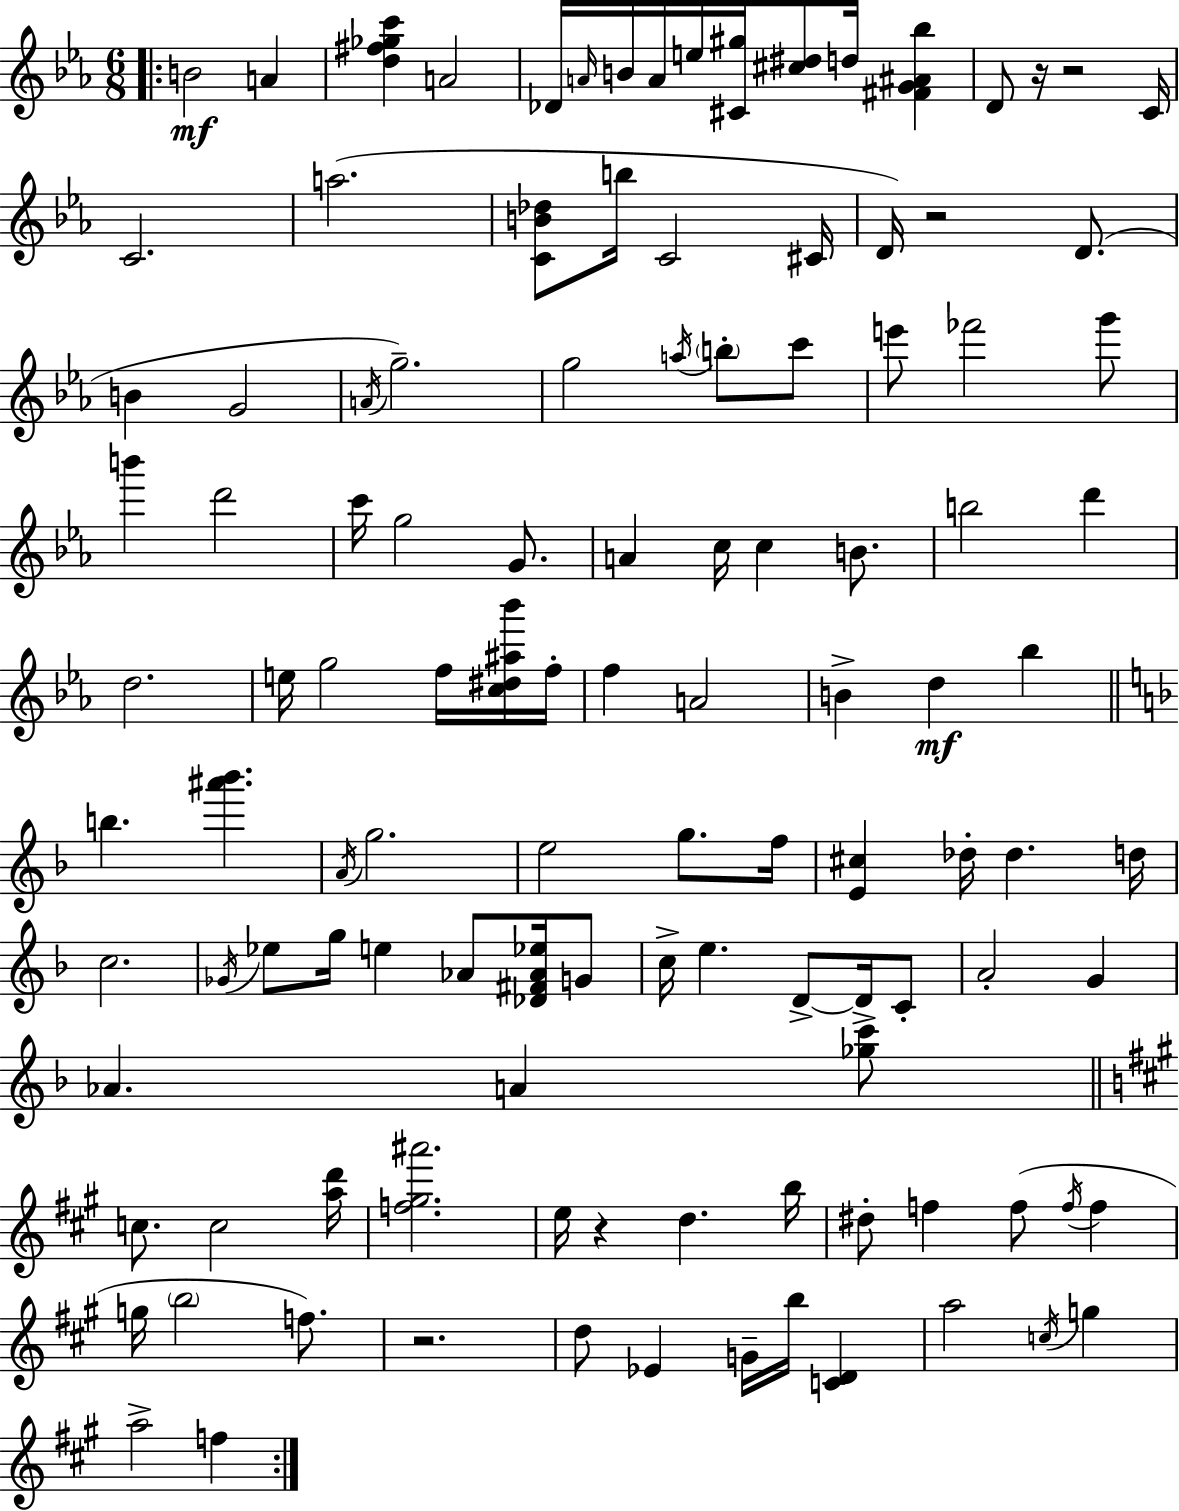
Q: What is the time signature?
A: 6/8